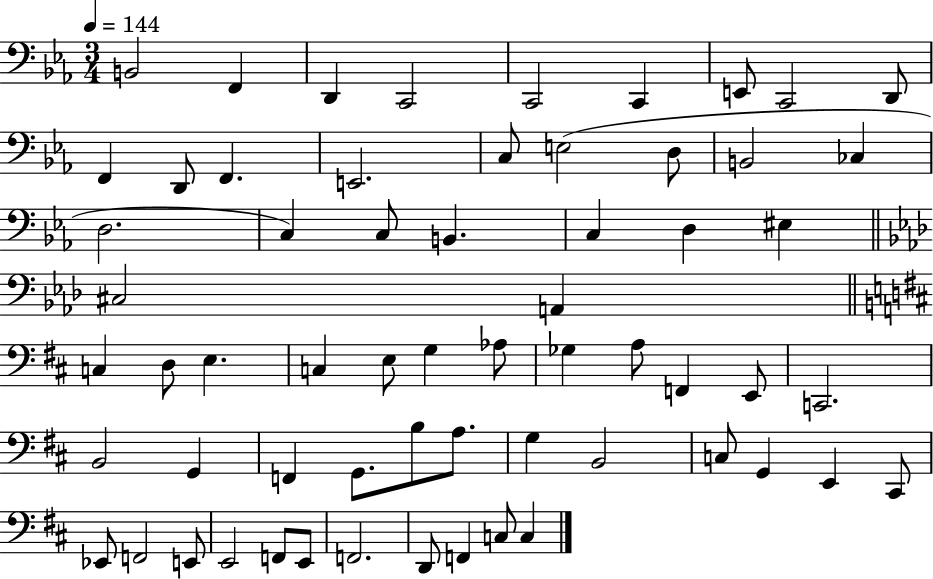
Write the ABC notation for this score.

X:1
T:
M:3/4
L:1/8
Q:1/4=144
K:Eb clef=bass
=B,,4 F,,2 | D,,2 C,,4 | C,,4 C,,2 | =E,, C,,4 D,, |
F,,2 D,, F,,3 | =E,,6 | C, (=E,4 D, | =B,,4 _C,2 |
D,6 | C,2) C, =B,,3 | C,2 D,2 ^E,2 ||
K:Ab clef=bass
^C,4 =A,,2 ||
K:Bm clef=bass
=C,2 D, E,3 | =C,2 E, G,2 _A, | _G,2 A, =F,,2 E,, | =C,,6 |
B,,4 G,,2 | =F,,2 G,,3/2 B, A,3/2 | G,2 B,,4 | =C, G,,2 E,,2 ^C,, |
_E,, =F,,4 =E,, | E,,4 =F,, E,, | =F,,6 | D,, =F,,2 =C, =C,2 |]